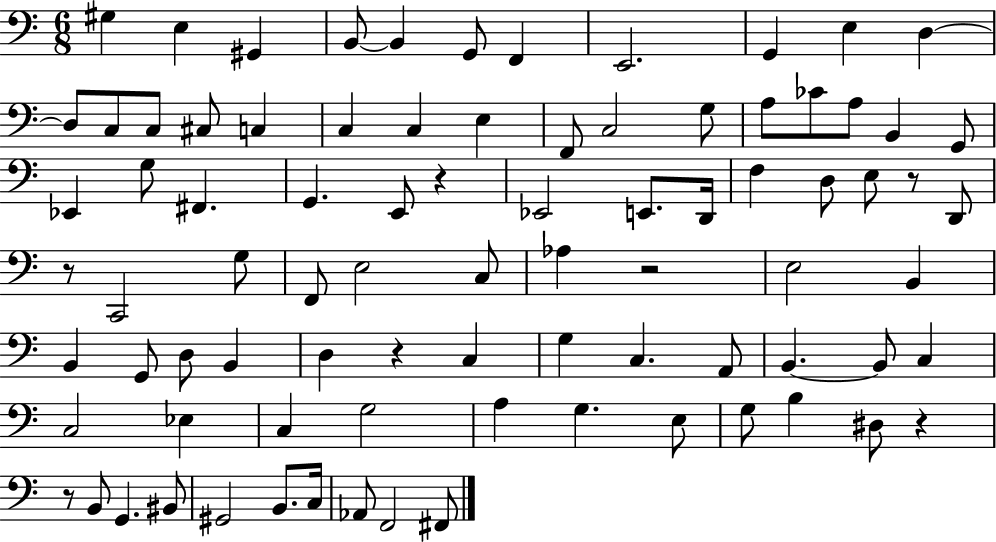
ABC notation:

X:1
T:
M:6/8
L:1/8
K:C clef=bass
^G,2 E,2 ^G,,2 | B,,- B,,2 G,, F,,2 | E,,6 | G,,2 E,2 D,2- |
D, C, C, ^C, =C,2 | C,2 C,2 E,2 | F,, C,4 G, | A, _C A, B,,2 G,, |
_E,,2 G, ^F,,3 | G,,3 E,, z2 | _E,,4 =E,,3/2 D,,/2 | F,2 D, E, z D,, |
z C,,4 G, | F,, E,4 C, | _A,2 z4 | E,4 B,,2 |
B,,2 G,, D, B,,2 | D,2 z2 C,2 | G,2 C,3 A,, | B,,3- B,, C,2 |
C,4 _E,2 | C,2 G,4 | A,2 G,3 E, | G, B,2 ^D, z2 |
z B,, G,,3 ^B,, | ^G,,4 B,,3/2 C,/2 | _A,, F,,4 ^F,, |]